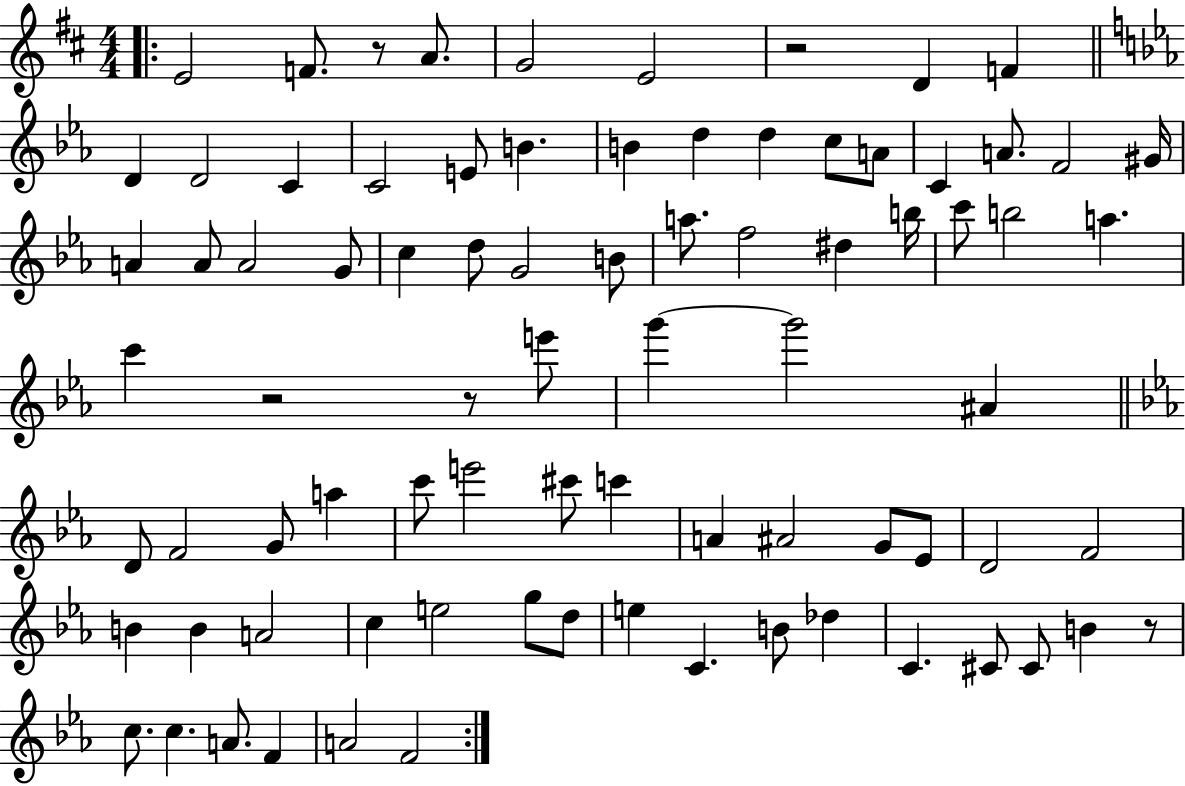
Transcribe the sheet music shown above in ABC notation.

X:1
T:
M:4/4
L:1/8
K:D
|: E4 =F3/2 z A3/2 | G4 E4 | z4 D2 =F2 ||
K:Eb
D2 D4 C2 | C4 =E =B3 | =B2 d2 d2 c =A | C2 =A3/2 F4 ^G/2 |
=A2 =A =A4 G | c2 d G4 =B | =a3/2 f4 ^d2 =b/2 | c' =b4 =a3 |
c'2 z4 z =e' | g'2- g'4 ^A2 ||
K:Eb
D F4 G =a2 | c' =e'4 ^c' =c'2 | =A2 ^A4 G E | D4 F4 |
=B2 =B2 =A4 | c2 =e4 g d | =e2 C3 =B _d2 | C3 ^C ^C =B2 z |
c3/2 c3 =A3/2 F2 | =A4 F4 :|